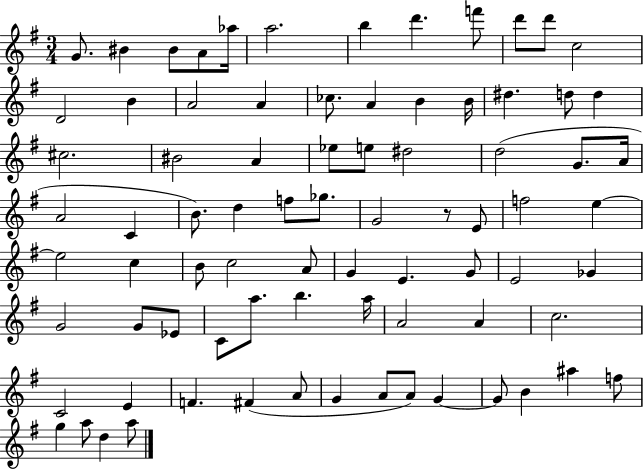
X:1
T:
M:3/4
L:1/8
K:G
G3/2 ^B2 ^B A _a/2 | a6 | b2 d'3 =f' | d' d' c4 |
D4 B2 | A4 A2 | _c3/2 A2 B2 B/2 | ^d3 =d =d2 |
^c6 | ^B4 A2 | _e =e ^d4 | (d4 G3/2 A/2 |
A4 C2 | B3/2) d2 =f _g3/2 | G4 z E | =f4 e2- |
e4 c2 | B c4 A | G2 E3 G | E4 _G2 |
G4 G _E | C a3/2 b3 a/2 | A4 A2 | c6 |
C4 E2 | =F3 (^F2 A | G2 A A) G2- | G B2 ^a2 =f |
g2 a d2 a |]